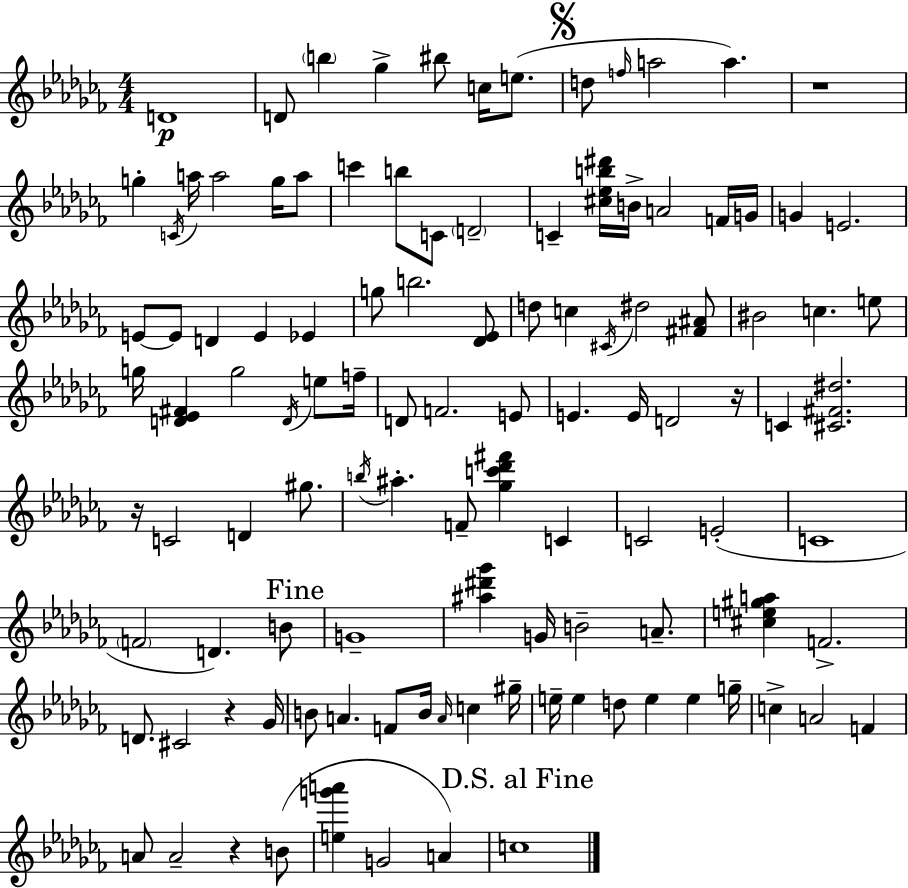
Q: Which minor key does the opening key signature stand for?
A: Ab minor